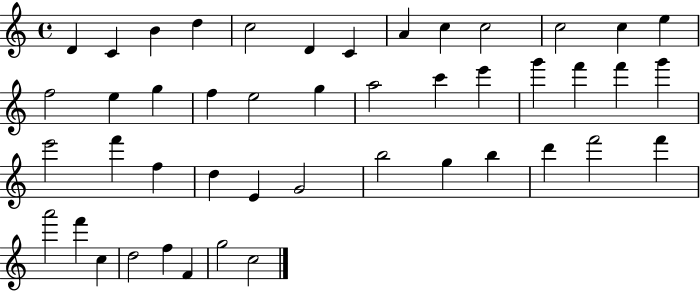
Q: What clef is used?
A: treble